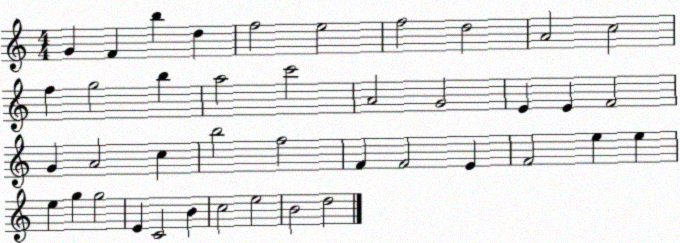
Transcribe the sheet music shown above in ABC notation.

X:1
T:
M:4/4
L:1/8
K:C
G2 F2 b2 d2 | f4 e4 | f4 d4 | A4 c4 |
f2 g4 b2 | a4 c'4 | A4 G4 | E2 E2 F4 |
G2 A4 c2 | b4 f4 | F2 F4 E2 | F4 e2 e2 |
e2 g2 g4 | E2 C4 B2 | c4 e4 | B4 d4 |]